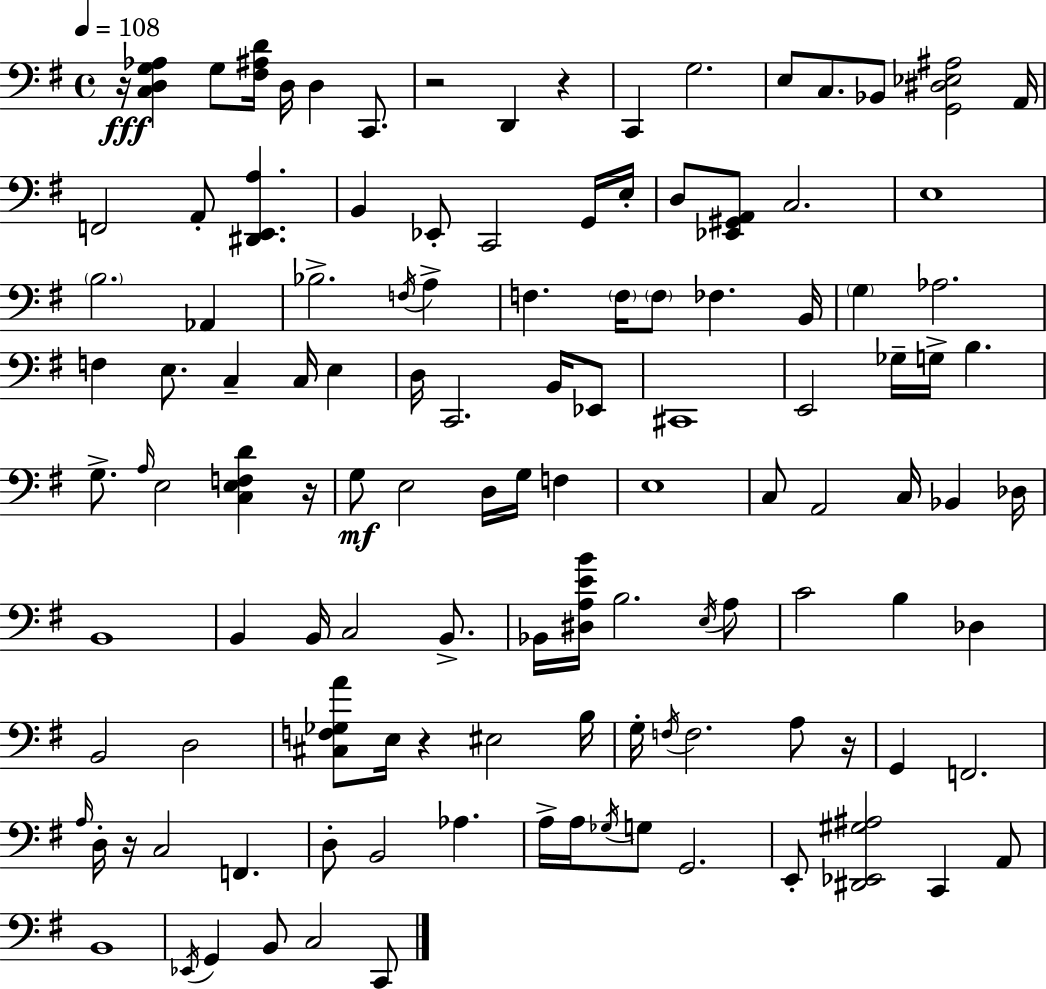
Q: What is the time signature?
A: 4/4